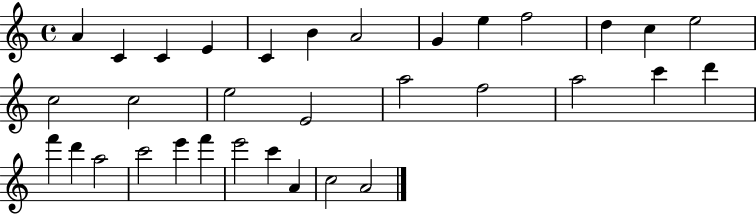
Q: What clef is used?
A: treble